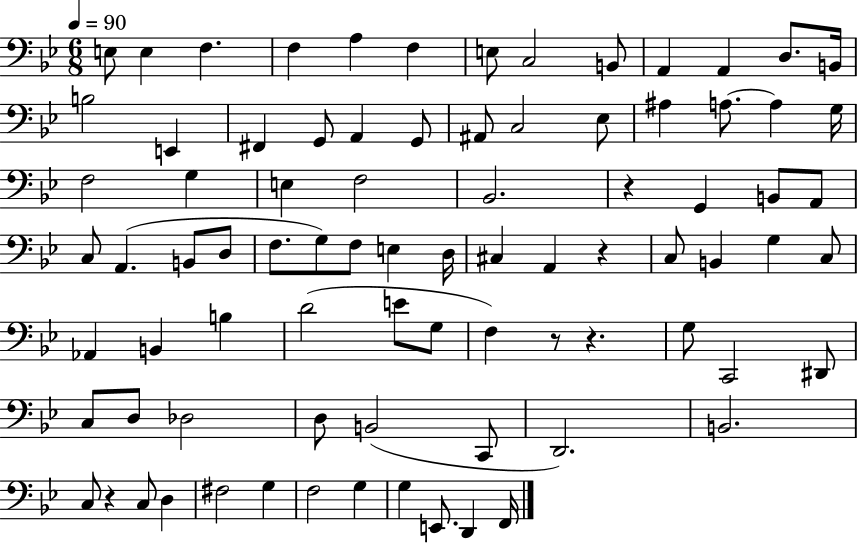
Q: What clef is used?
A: bass